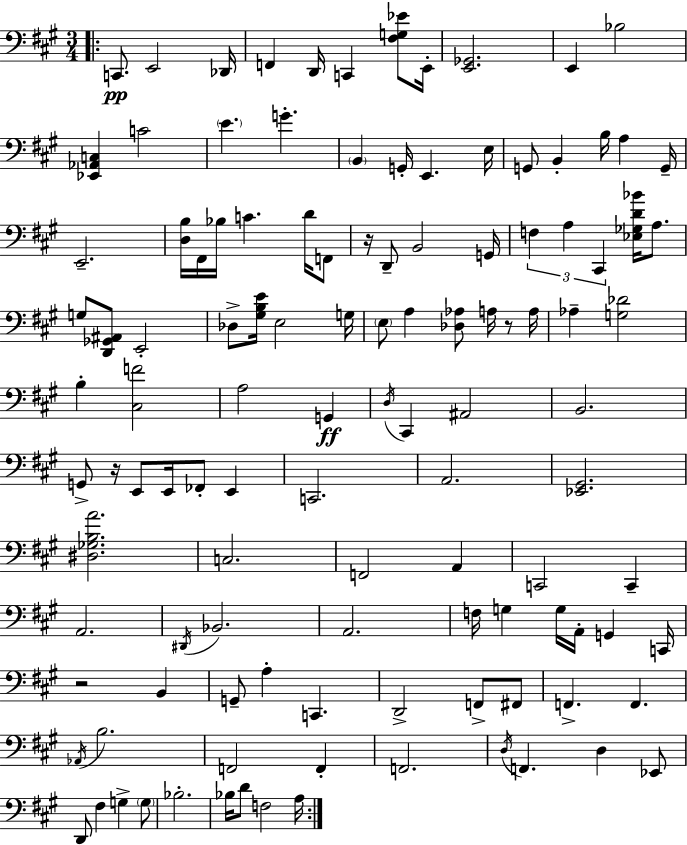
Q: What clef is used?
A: bass